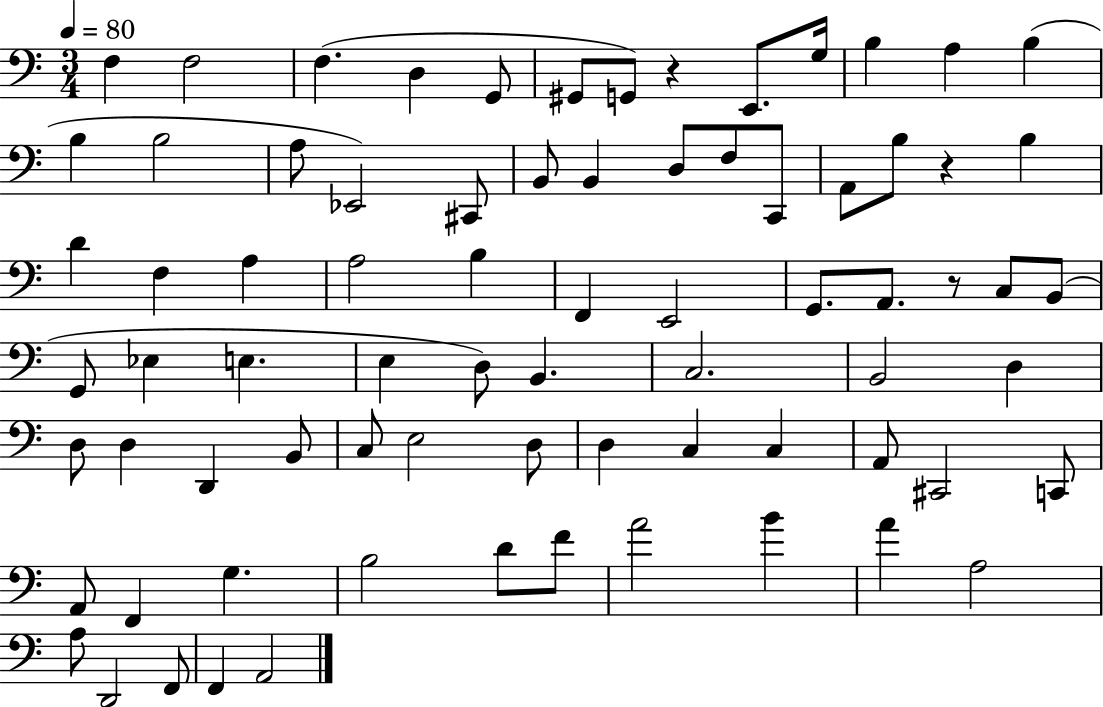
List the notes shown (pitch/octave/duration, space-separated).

F3/q F3/h F3/q. D3/q G2/e G#2/e G2/e R/q E2/e. G3/s B3/q A3/q B3/q B3/q B3/h A3/e Eb2/h C#2/e B2/e B2/q D3/e F3/e C2/e A2/e B3/e R/q B3/q D4/q F3/q A3/q A3/h B3/q F2/q E2/h G2/e. A2/e. R/e C3/e B2/e G2/e Eb3/q E3/q. E3/q D3/e B2/q. C3/h. B2/h D3/q D3/e D3/q D2/q B2/e C3/e E3/h D3/e D3/q C3/q C3/q A2/e C#2/h C2/e A2/e F2/q G3/q. B3/h D4/e F4/e A4/h B4/q A4/q A3/h A3/e D2/h F2/e F2/q A2/h